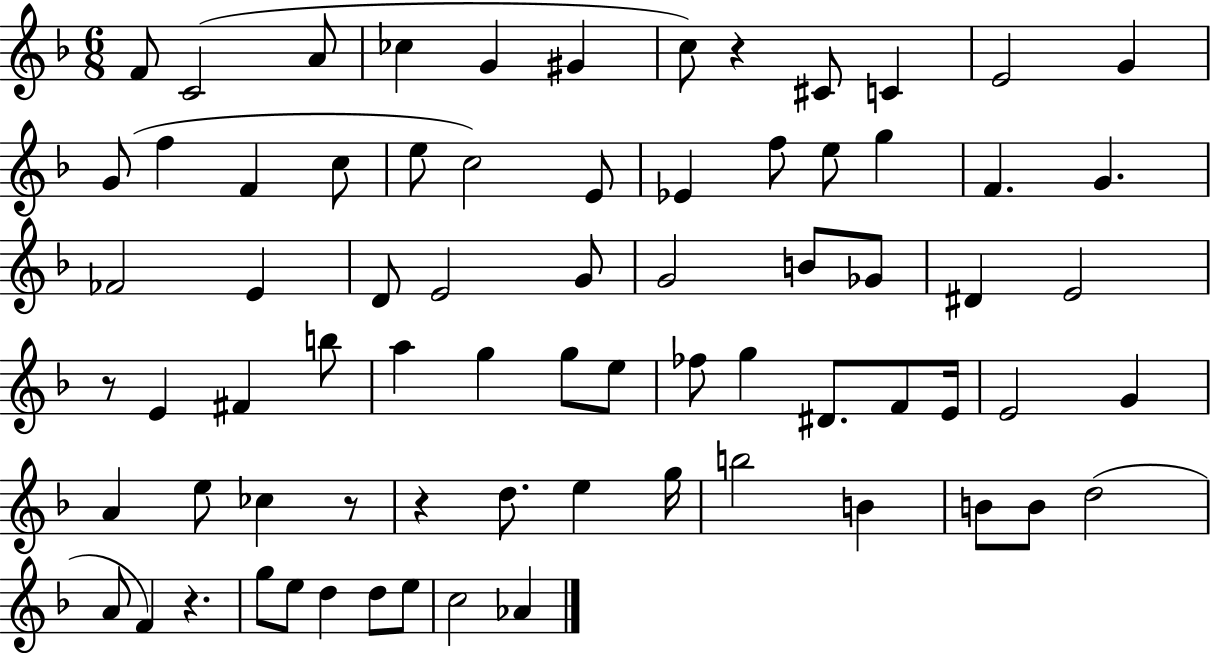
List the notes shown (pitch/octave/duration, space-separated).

F4/e C4/h A4/e Cb5/q G4/q G#4/q C5/e R/q C#4/e C4/q E4/h G4/q G4/e F5/q F4/q C5/e E5/e C5/h E4/e Eb4/q F5/e E5/e G5/q F4/q. G4/q. Fb4/h E4/q D4/e E4/h G4/e G4/h B4/e Gb4/e D#4/q E4/h R/e E4/q F#4/q B5/e A5/q G5/q G5/e E5/e Fb5/e G5/q D#4/e. F4/e E4/s E4/h G4/q A4/q E5/e Cb5/q R/e R/q D5/e. E5/q G5/s B5/h B4/q B4/e B4/e D5/h A4/e F4/q R/q. G5/e E5/e D5/q D5/e E5/e C5/h Ab4/q